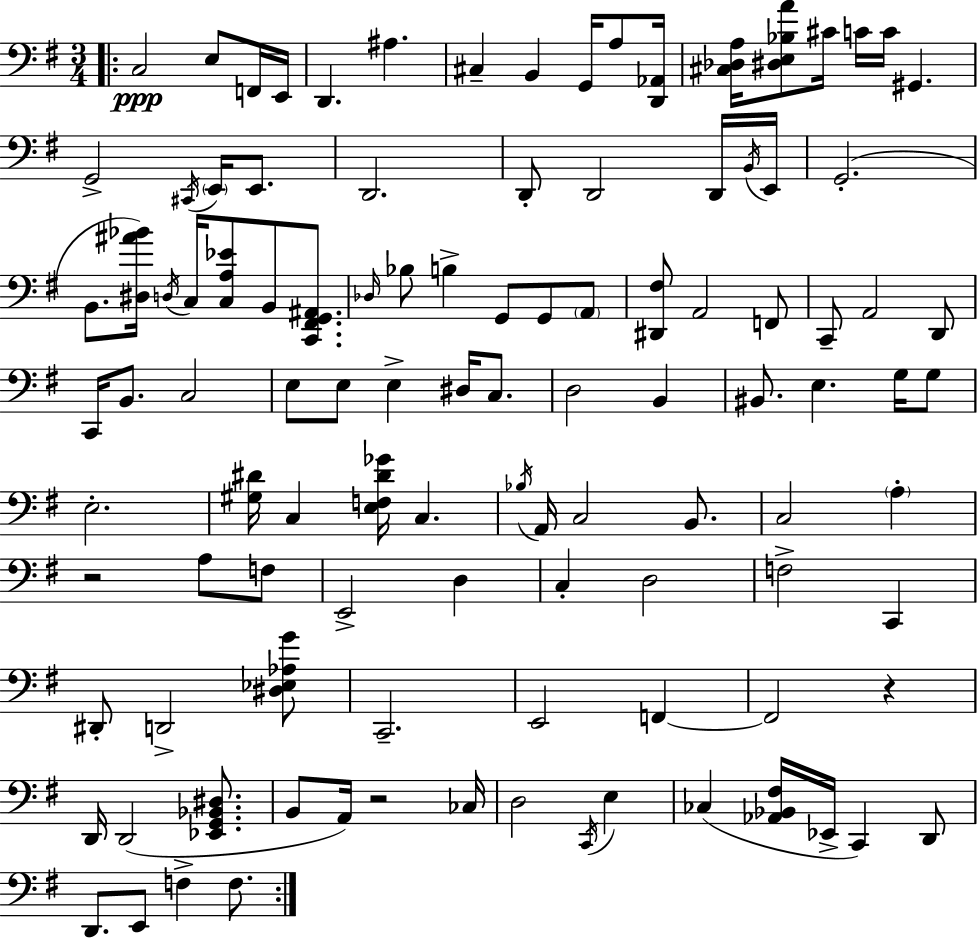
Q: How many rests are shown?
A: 3